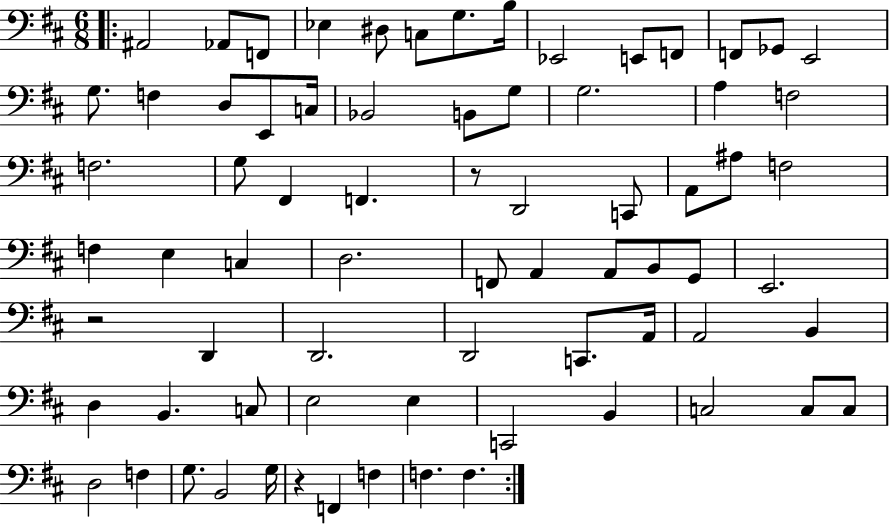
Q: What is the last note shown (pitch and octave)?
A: F3